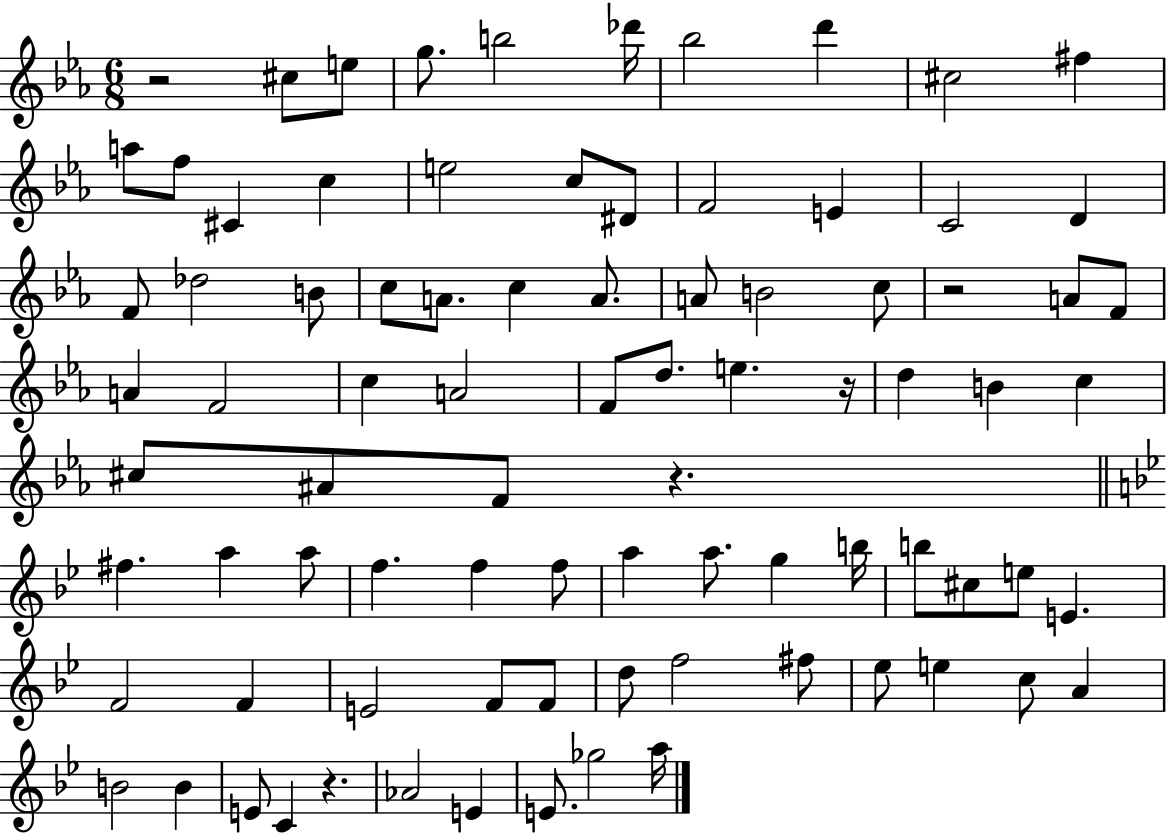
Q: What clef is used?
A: treble